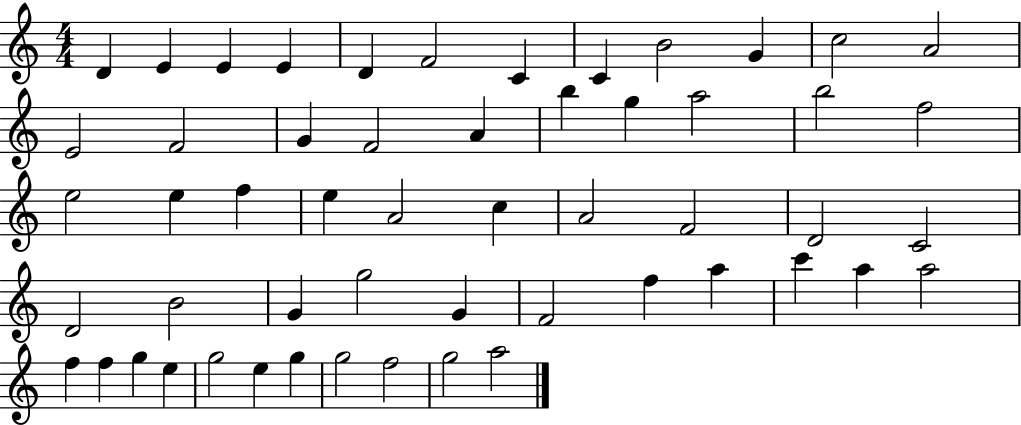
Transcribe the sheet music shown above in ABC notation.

X:1
T:
M:4/4
L:1/8
K:C
D2 E2 E2 E2 | D2 F4 C2 | C2 B4 G2 | c4 A4 |
E4 F4 | G2 F4 A2 | b2 g2 a4 | b4 f4 |
e4 e2 f2 | e2 A4 c2 | A4 F4 | D4 C4 |
D4 B4 | G2 g4 G2 | F4 f2 a2 | c'2 a2 a4 |
f2 f2 g2 e2 | g4 e2 g2 | g4 f4 | g4 a4 |]